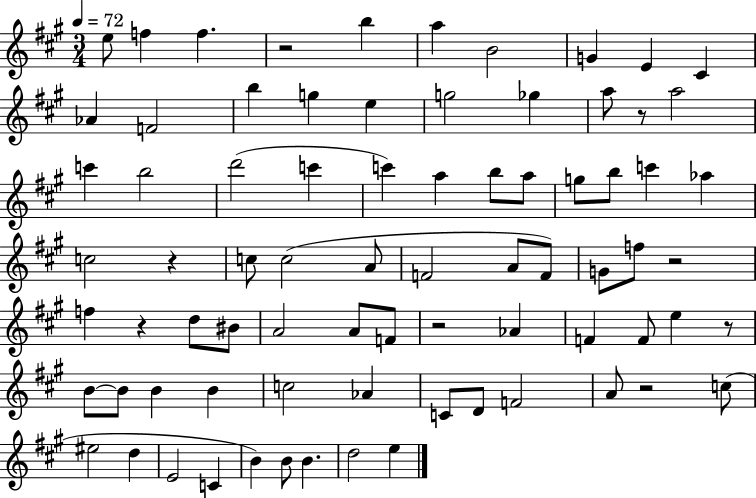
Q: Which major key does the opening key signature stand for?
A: A major